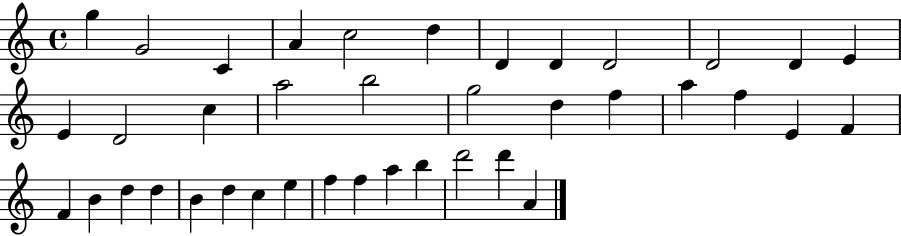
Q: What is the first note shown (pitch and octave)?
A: G5